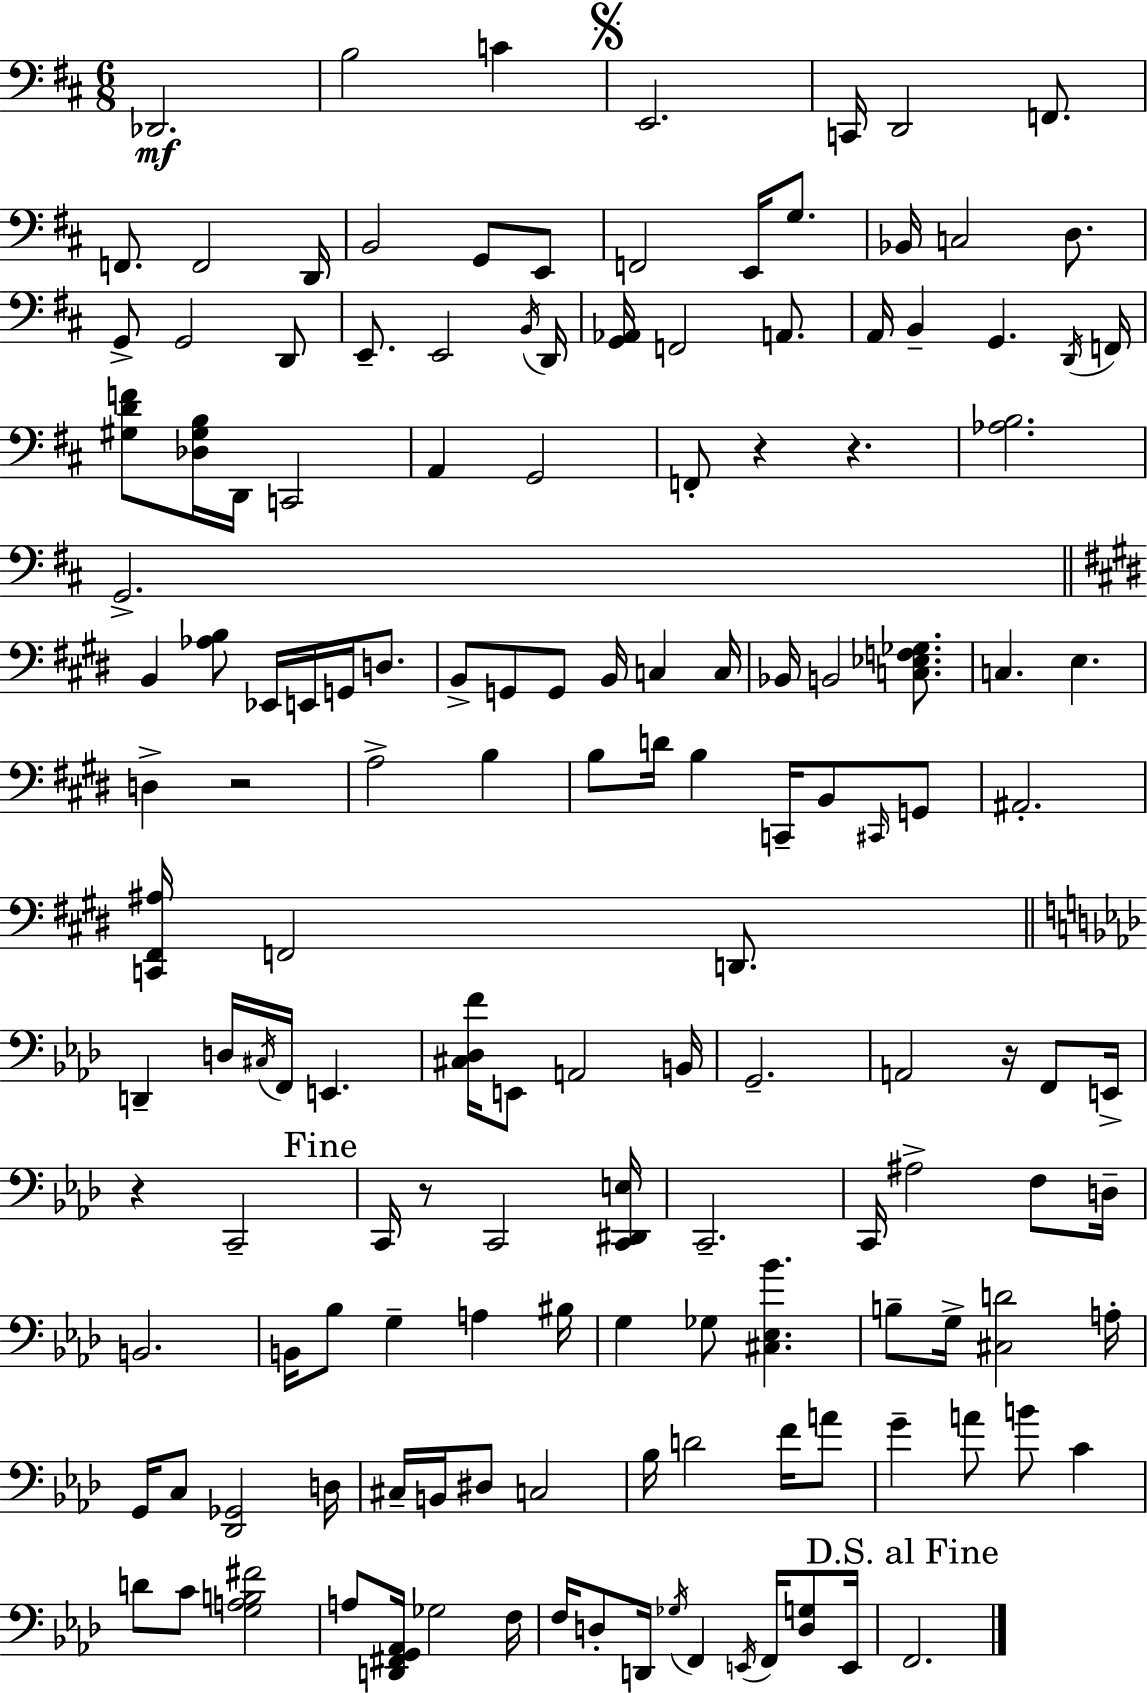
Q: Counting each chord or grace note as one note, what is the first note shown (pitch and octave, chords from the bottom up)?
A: Db2